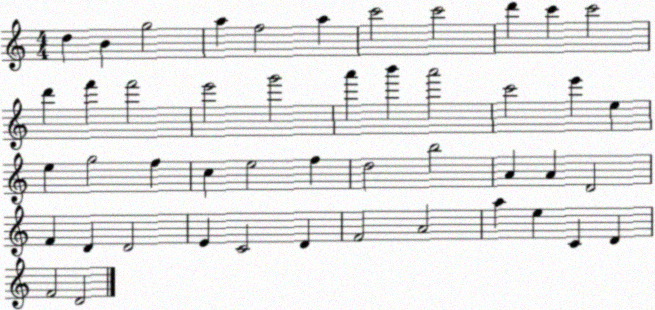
X:1
T:
M:4/4
L:1/8
K:C
d2 B2 g4 | a2 f4 a2 | c'4 c'4 | d'2 c'2 c'4 |
d'2 f'2 f'4 | e'4 g'4 | a'2 b'2 a'4 | c'4 e'2 e2 |
e2 g4 f2 | c2 e4 f2 | d4 b4 | A2 A2 D4 |
F2 D2 D4 | E2 C4 D2 | F4 A4 | a2 e2 C2 D2 |
F4 D4 |]